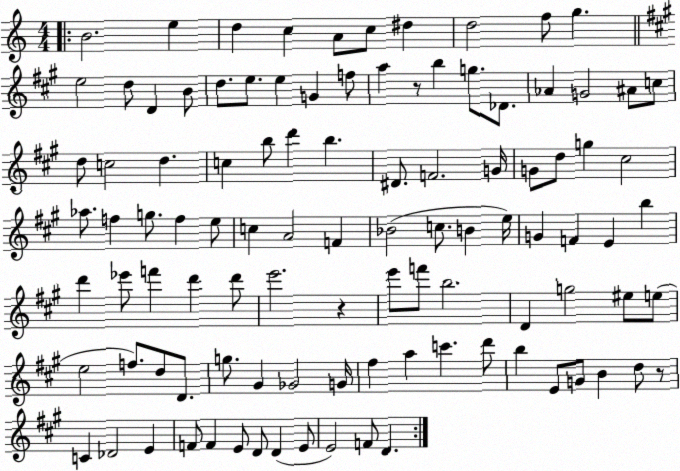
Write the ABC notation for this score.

X:1
T:
M:4/4
L:1/8
K:C
|: B6 e2 | d2 c2 A c ^d2 | d4 f g3 ||
K:A
e4 d D2 B | d3/2 e3/2 e2 =G2 =f | a2 z b2 =g3/2 _D3/2 | _A2 =G4 ^A =c |
d =c4 d3 | =c2 b d'2 b3 | ^D3/2 =F6 =G/2 | =G d =g2 c4 |
_a3/2 =f2 =g3/2 =f2 e | =c2 A4 =F2 | (_B4 =c3/2 =B2 e/2) | =G2 =F2 E2 b2 |
d'2 _e' =f'2 d'2 d' | e'6 z2 | e' =f' b6 | D2 =g4 ^e (=e |
e4 =f3/2) d D3/2 | =g3/2 ^G2 _G4 =G/2 | f2 a2 =c'3 d' | b2 E =G B2 d z |
=C2 _D4 E2 | =F =F2 E D (D2 E | E4) =F D3 :|